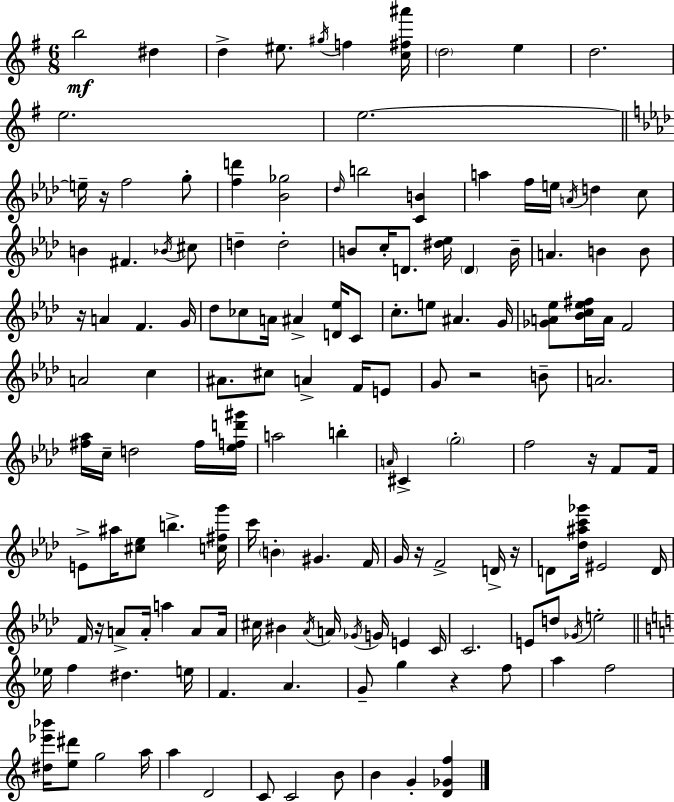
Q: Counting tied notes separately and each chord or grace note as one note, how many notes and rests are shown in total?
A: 147